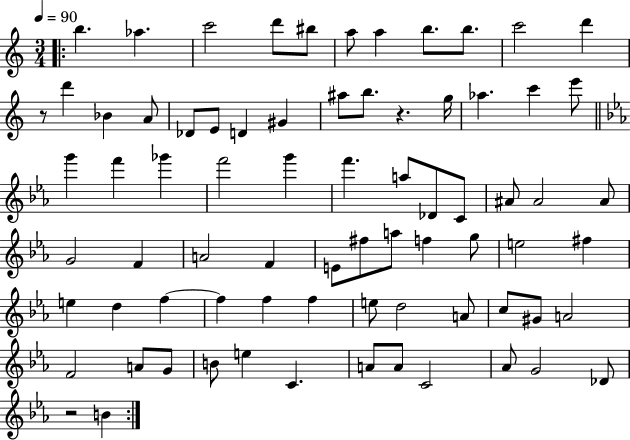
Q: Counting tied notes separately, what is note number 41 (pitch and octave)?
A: E4